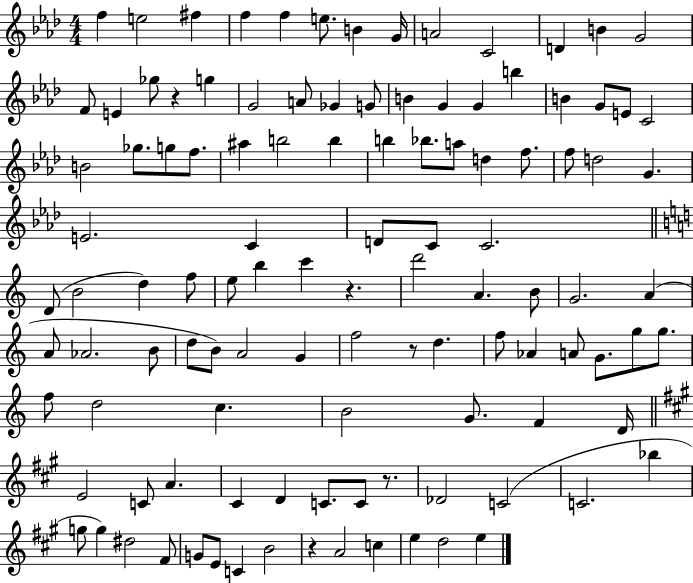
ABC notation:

X:1
T:
M:4/4
L:1/8
K:Ab
f2 =e4 ^f2 | f2 f2 =e3/2 =B2 G/2 | =A4 C4 | =D2 =B2 G4 |
F =E2 _g z2 =g2 | G4 =A _G2 =G | =B2 G2 G2 =b2 | =B2 G =E C4 |
=B4 _g3/2 =g f3/2 | ^a2 =b4 =b2 | =b2 _b3/2 =a =d2 f3/2 | f =d4 G3 |
=E6 C2 | =D C C6 ||
K:C
(D B4 d2) f | e b2 c'2 z3 | d'4 A3 B | G6 (A2 |
A _A6 B | d B) A4 G2 | f4 z d3 | f _A2 =A G3/2 g g3/2 |
f d4 c3 | B4 G3/2 F2 D/2 ||
K:A
E4 =C A3 | C2 D2 =C3/2 =C z3/2 | _D4 (=C4 | =C6 _b2 |
=g =g2) ^d4 F | =G E =C2 B4 | z2 A4 =c2 | e2 d4 e2 |]